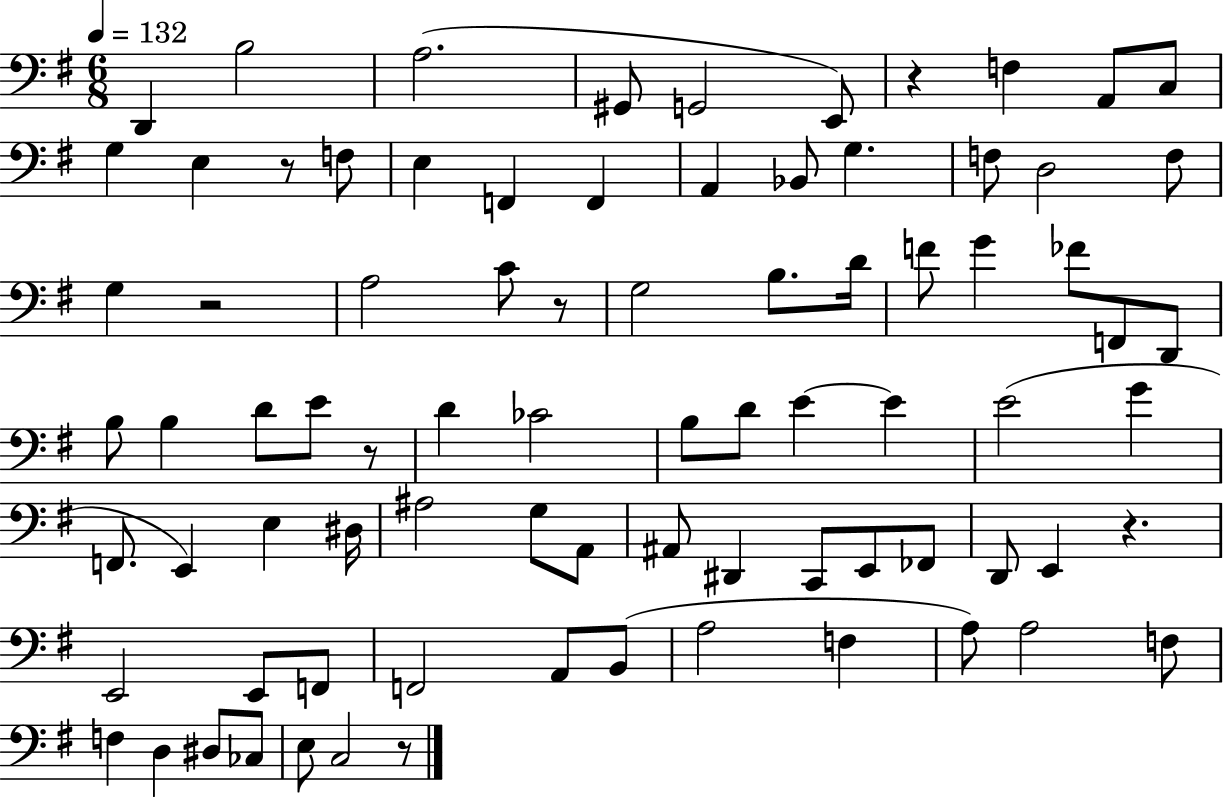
{
  \clef bass
  \numericTimeSignature
  \time 6/8
  \key g \major
  \tempo 4 = 132
  d,4 b2 | a2.( | gis,8 g,2 e,8) | r4 f4 a,8 c8 | \break g4 e4 r8 f8 | e4 f,4 f,4 | a,4 bes,8 g4. | f8 d2 f8 | \break g4 r2 | a2 c'8 r8 | g2 b8. d'16 | f'8 g'4 fes'8 f,8 d,8 | \break b8 b4 d'8 e'8 r8 | d'4 ces'2 | b8 d'8 e'4~ e'4 | e'2( g'4 | \break f,8. e,4) e4 dis16 | ais2 g8 a,8 | ais,8 dis,4 c,8 e,8 fes,8 | d,8 e,4 r4. | \break e,2 e,8 f,8 | f,2 a,8 b,8( | a2 f4 | a8) a2 f8 | \break f4 d4 dis8 ces8 | e8 c2 r8 | \bar "|."
}